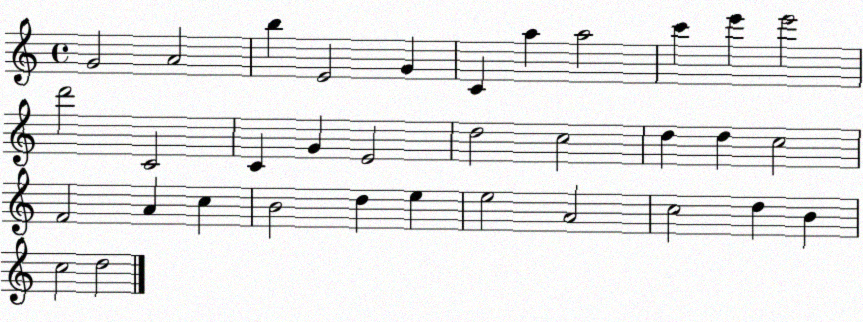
X:1
T:
M:C
L:1/8
K:C
G4 A4 | b2 E4 G2 | C2 a2 a4 | c'2 e'2 e'4 |
d'4 C4 | C2 G2 E4 | d4 c4 | d2 d2 c4 |
F4 A2 c2 | B4 d2 e2 | e4 A4 | c4 d2 B2 |
c4 d4 |]